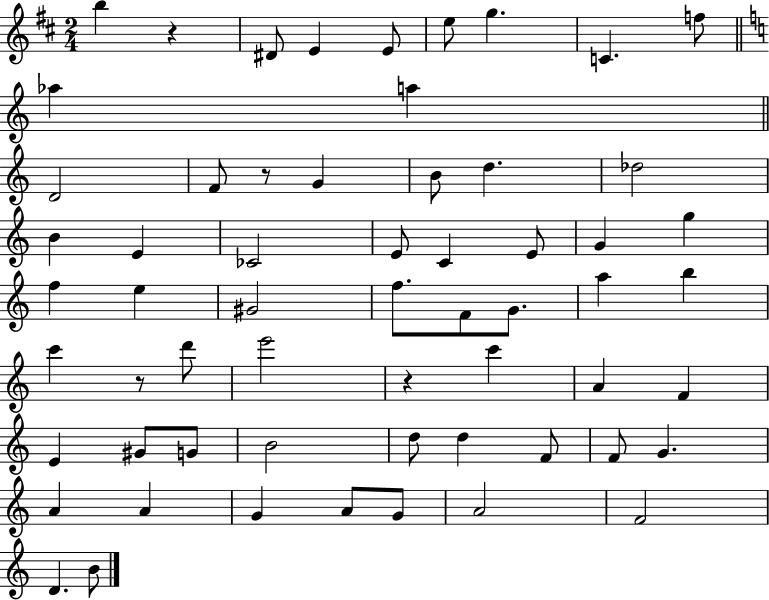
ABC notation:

X:1
T:
M:2/4
L:1/8
K:D
b2 z2 | ^D E2 E | e g3 | =C3 =f ||
K:Am
_a2 =a2 ||
K:C
D4 | F z G2 | B d3 | _d4 |
B2 E2 | _C4 | E C2 E | G2 g2 |
f2 e2 | ^G4 | f3/2 F G3/2 | a2 b2 |
c'2 z d' | e'4 | z2 c'2 | A2 F2 |
E2 ^G =G | B4 | d d2 F | F G3 |
A2 A2 | G2 A G | A4 | F4 |
D3 B |]